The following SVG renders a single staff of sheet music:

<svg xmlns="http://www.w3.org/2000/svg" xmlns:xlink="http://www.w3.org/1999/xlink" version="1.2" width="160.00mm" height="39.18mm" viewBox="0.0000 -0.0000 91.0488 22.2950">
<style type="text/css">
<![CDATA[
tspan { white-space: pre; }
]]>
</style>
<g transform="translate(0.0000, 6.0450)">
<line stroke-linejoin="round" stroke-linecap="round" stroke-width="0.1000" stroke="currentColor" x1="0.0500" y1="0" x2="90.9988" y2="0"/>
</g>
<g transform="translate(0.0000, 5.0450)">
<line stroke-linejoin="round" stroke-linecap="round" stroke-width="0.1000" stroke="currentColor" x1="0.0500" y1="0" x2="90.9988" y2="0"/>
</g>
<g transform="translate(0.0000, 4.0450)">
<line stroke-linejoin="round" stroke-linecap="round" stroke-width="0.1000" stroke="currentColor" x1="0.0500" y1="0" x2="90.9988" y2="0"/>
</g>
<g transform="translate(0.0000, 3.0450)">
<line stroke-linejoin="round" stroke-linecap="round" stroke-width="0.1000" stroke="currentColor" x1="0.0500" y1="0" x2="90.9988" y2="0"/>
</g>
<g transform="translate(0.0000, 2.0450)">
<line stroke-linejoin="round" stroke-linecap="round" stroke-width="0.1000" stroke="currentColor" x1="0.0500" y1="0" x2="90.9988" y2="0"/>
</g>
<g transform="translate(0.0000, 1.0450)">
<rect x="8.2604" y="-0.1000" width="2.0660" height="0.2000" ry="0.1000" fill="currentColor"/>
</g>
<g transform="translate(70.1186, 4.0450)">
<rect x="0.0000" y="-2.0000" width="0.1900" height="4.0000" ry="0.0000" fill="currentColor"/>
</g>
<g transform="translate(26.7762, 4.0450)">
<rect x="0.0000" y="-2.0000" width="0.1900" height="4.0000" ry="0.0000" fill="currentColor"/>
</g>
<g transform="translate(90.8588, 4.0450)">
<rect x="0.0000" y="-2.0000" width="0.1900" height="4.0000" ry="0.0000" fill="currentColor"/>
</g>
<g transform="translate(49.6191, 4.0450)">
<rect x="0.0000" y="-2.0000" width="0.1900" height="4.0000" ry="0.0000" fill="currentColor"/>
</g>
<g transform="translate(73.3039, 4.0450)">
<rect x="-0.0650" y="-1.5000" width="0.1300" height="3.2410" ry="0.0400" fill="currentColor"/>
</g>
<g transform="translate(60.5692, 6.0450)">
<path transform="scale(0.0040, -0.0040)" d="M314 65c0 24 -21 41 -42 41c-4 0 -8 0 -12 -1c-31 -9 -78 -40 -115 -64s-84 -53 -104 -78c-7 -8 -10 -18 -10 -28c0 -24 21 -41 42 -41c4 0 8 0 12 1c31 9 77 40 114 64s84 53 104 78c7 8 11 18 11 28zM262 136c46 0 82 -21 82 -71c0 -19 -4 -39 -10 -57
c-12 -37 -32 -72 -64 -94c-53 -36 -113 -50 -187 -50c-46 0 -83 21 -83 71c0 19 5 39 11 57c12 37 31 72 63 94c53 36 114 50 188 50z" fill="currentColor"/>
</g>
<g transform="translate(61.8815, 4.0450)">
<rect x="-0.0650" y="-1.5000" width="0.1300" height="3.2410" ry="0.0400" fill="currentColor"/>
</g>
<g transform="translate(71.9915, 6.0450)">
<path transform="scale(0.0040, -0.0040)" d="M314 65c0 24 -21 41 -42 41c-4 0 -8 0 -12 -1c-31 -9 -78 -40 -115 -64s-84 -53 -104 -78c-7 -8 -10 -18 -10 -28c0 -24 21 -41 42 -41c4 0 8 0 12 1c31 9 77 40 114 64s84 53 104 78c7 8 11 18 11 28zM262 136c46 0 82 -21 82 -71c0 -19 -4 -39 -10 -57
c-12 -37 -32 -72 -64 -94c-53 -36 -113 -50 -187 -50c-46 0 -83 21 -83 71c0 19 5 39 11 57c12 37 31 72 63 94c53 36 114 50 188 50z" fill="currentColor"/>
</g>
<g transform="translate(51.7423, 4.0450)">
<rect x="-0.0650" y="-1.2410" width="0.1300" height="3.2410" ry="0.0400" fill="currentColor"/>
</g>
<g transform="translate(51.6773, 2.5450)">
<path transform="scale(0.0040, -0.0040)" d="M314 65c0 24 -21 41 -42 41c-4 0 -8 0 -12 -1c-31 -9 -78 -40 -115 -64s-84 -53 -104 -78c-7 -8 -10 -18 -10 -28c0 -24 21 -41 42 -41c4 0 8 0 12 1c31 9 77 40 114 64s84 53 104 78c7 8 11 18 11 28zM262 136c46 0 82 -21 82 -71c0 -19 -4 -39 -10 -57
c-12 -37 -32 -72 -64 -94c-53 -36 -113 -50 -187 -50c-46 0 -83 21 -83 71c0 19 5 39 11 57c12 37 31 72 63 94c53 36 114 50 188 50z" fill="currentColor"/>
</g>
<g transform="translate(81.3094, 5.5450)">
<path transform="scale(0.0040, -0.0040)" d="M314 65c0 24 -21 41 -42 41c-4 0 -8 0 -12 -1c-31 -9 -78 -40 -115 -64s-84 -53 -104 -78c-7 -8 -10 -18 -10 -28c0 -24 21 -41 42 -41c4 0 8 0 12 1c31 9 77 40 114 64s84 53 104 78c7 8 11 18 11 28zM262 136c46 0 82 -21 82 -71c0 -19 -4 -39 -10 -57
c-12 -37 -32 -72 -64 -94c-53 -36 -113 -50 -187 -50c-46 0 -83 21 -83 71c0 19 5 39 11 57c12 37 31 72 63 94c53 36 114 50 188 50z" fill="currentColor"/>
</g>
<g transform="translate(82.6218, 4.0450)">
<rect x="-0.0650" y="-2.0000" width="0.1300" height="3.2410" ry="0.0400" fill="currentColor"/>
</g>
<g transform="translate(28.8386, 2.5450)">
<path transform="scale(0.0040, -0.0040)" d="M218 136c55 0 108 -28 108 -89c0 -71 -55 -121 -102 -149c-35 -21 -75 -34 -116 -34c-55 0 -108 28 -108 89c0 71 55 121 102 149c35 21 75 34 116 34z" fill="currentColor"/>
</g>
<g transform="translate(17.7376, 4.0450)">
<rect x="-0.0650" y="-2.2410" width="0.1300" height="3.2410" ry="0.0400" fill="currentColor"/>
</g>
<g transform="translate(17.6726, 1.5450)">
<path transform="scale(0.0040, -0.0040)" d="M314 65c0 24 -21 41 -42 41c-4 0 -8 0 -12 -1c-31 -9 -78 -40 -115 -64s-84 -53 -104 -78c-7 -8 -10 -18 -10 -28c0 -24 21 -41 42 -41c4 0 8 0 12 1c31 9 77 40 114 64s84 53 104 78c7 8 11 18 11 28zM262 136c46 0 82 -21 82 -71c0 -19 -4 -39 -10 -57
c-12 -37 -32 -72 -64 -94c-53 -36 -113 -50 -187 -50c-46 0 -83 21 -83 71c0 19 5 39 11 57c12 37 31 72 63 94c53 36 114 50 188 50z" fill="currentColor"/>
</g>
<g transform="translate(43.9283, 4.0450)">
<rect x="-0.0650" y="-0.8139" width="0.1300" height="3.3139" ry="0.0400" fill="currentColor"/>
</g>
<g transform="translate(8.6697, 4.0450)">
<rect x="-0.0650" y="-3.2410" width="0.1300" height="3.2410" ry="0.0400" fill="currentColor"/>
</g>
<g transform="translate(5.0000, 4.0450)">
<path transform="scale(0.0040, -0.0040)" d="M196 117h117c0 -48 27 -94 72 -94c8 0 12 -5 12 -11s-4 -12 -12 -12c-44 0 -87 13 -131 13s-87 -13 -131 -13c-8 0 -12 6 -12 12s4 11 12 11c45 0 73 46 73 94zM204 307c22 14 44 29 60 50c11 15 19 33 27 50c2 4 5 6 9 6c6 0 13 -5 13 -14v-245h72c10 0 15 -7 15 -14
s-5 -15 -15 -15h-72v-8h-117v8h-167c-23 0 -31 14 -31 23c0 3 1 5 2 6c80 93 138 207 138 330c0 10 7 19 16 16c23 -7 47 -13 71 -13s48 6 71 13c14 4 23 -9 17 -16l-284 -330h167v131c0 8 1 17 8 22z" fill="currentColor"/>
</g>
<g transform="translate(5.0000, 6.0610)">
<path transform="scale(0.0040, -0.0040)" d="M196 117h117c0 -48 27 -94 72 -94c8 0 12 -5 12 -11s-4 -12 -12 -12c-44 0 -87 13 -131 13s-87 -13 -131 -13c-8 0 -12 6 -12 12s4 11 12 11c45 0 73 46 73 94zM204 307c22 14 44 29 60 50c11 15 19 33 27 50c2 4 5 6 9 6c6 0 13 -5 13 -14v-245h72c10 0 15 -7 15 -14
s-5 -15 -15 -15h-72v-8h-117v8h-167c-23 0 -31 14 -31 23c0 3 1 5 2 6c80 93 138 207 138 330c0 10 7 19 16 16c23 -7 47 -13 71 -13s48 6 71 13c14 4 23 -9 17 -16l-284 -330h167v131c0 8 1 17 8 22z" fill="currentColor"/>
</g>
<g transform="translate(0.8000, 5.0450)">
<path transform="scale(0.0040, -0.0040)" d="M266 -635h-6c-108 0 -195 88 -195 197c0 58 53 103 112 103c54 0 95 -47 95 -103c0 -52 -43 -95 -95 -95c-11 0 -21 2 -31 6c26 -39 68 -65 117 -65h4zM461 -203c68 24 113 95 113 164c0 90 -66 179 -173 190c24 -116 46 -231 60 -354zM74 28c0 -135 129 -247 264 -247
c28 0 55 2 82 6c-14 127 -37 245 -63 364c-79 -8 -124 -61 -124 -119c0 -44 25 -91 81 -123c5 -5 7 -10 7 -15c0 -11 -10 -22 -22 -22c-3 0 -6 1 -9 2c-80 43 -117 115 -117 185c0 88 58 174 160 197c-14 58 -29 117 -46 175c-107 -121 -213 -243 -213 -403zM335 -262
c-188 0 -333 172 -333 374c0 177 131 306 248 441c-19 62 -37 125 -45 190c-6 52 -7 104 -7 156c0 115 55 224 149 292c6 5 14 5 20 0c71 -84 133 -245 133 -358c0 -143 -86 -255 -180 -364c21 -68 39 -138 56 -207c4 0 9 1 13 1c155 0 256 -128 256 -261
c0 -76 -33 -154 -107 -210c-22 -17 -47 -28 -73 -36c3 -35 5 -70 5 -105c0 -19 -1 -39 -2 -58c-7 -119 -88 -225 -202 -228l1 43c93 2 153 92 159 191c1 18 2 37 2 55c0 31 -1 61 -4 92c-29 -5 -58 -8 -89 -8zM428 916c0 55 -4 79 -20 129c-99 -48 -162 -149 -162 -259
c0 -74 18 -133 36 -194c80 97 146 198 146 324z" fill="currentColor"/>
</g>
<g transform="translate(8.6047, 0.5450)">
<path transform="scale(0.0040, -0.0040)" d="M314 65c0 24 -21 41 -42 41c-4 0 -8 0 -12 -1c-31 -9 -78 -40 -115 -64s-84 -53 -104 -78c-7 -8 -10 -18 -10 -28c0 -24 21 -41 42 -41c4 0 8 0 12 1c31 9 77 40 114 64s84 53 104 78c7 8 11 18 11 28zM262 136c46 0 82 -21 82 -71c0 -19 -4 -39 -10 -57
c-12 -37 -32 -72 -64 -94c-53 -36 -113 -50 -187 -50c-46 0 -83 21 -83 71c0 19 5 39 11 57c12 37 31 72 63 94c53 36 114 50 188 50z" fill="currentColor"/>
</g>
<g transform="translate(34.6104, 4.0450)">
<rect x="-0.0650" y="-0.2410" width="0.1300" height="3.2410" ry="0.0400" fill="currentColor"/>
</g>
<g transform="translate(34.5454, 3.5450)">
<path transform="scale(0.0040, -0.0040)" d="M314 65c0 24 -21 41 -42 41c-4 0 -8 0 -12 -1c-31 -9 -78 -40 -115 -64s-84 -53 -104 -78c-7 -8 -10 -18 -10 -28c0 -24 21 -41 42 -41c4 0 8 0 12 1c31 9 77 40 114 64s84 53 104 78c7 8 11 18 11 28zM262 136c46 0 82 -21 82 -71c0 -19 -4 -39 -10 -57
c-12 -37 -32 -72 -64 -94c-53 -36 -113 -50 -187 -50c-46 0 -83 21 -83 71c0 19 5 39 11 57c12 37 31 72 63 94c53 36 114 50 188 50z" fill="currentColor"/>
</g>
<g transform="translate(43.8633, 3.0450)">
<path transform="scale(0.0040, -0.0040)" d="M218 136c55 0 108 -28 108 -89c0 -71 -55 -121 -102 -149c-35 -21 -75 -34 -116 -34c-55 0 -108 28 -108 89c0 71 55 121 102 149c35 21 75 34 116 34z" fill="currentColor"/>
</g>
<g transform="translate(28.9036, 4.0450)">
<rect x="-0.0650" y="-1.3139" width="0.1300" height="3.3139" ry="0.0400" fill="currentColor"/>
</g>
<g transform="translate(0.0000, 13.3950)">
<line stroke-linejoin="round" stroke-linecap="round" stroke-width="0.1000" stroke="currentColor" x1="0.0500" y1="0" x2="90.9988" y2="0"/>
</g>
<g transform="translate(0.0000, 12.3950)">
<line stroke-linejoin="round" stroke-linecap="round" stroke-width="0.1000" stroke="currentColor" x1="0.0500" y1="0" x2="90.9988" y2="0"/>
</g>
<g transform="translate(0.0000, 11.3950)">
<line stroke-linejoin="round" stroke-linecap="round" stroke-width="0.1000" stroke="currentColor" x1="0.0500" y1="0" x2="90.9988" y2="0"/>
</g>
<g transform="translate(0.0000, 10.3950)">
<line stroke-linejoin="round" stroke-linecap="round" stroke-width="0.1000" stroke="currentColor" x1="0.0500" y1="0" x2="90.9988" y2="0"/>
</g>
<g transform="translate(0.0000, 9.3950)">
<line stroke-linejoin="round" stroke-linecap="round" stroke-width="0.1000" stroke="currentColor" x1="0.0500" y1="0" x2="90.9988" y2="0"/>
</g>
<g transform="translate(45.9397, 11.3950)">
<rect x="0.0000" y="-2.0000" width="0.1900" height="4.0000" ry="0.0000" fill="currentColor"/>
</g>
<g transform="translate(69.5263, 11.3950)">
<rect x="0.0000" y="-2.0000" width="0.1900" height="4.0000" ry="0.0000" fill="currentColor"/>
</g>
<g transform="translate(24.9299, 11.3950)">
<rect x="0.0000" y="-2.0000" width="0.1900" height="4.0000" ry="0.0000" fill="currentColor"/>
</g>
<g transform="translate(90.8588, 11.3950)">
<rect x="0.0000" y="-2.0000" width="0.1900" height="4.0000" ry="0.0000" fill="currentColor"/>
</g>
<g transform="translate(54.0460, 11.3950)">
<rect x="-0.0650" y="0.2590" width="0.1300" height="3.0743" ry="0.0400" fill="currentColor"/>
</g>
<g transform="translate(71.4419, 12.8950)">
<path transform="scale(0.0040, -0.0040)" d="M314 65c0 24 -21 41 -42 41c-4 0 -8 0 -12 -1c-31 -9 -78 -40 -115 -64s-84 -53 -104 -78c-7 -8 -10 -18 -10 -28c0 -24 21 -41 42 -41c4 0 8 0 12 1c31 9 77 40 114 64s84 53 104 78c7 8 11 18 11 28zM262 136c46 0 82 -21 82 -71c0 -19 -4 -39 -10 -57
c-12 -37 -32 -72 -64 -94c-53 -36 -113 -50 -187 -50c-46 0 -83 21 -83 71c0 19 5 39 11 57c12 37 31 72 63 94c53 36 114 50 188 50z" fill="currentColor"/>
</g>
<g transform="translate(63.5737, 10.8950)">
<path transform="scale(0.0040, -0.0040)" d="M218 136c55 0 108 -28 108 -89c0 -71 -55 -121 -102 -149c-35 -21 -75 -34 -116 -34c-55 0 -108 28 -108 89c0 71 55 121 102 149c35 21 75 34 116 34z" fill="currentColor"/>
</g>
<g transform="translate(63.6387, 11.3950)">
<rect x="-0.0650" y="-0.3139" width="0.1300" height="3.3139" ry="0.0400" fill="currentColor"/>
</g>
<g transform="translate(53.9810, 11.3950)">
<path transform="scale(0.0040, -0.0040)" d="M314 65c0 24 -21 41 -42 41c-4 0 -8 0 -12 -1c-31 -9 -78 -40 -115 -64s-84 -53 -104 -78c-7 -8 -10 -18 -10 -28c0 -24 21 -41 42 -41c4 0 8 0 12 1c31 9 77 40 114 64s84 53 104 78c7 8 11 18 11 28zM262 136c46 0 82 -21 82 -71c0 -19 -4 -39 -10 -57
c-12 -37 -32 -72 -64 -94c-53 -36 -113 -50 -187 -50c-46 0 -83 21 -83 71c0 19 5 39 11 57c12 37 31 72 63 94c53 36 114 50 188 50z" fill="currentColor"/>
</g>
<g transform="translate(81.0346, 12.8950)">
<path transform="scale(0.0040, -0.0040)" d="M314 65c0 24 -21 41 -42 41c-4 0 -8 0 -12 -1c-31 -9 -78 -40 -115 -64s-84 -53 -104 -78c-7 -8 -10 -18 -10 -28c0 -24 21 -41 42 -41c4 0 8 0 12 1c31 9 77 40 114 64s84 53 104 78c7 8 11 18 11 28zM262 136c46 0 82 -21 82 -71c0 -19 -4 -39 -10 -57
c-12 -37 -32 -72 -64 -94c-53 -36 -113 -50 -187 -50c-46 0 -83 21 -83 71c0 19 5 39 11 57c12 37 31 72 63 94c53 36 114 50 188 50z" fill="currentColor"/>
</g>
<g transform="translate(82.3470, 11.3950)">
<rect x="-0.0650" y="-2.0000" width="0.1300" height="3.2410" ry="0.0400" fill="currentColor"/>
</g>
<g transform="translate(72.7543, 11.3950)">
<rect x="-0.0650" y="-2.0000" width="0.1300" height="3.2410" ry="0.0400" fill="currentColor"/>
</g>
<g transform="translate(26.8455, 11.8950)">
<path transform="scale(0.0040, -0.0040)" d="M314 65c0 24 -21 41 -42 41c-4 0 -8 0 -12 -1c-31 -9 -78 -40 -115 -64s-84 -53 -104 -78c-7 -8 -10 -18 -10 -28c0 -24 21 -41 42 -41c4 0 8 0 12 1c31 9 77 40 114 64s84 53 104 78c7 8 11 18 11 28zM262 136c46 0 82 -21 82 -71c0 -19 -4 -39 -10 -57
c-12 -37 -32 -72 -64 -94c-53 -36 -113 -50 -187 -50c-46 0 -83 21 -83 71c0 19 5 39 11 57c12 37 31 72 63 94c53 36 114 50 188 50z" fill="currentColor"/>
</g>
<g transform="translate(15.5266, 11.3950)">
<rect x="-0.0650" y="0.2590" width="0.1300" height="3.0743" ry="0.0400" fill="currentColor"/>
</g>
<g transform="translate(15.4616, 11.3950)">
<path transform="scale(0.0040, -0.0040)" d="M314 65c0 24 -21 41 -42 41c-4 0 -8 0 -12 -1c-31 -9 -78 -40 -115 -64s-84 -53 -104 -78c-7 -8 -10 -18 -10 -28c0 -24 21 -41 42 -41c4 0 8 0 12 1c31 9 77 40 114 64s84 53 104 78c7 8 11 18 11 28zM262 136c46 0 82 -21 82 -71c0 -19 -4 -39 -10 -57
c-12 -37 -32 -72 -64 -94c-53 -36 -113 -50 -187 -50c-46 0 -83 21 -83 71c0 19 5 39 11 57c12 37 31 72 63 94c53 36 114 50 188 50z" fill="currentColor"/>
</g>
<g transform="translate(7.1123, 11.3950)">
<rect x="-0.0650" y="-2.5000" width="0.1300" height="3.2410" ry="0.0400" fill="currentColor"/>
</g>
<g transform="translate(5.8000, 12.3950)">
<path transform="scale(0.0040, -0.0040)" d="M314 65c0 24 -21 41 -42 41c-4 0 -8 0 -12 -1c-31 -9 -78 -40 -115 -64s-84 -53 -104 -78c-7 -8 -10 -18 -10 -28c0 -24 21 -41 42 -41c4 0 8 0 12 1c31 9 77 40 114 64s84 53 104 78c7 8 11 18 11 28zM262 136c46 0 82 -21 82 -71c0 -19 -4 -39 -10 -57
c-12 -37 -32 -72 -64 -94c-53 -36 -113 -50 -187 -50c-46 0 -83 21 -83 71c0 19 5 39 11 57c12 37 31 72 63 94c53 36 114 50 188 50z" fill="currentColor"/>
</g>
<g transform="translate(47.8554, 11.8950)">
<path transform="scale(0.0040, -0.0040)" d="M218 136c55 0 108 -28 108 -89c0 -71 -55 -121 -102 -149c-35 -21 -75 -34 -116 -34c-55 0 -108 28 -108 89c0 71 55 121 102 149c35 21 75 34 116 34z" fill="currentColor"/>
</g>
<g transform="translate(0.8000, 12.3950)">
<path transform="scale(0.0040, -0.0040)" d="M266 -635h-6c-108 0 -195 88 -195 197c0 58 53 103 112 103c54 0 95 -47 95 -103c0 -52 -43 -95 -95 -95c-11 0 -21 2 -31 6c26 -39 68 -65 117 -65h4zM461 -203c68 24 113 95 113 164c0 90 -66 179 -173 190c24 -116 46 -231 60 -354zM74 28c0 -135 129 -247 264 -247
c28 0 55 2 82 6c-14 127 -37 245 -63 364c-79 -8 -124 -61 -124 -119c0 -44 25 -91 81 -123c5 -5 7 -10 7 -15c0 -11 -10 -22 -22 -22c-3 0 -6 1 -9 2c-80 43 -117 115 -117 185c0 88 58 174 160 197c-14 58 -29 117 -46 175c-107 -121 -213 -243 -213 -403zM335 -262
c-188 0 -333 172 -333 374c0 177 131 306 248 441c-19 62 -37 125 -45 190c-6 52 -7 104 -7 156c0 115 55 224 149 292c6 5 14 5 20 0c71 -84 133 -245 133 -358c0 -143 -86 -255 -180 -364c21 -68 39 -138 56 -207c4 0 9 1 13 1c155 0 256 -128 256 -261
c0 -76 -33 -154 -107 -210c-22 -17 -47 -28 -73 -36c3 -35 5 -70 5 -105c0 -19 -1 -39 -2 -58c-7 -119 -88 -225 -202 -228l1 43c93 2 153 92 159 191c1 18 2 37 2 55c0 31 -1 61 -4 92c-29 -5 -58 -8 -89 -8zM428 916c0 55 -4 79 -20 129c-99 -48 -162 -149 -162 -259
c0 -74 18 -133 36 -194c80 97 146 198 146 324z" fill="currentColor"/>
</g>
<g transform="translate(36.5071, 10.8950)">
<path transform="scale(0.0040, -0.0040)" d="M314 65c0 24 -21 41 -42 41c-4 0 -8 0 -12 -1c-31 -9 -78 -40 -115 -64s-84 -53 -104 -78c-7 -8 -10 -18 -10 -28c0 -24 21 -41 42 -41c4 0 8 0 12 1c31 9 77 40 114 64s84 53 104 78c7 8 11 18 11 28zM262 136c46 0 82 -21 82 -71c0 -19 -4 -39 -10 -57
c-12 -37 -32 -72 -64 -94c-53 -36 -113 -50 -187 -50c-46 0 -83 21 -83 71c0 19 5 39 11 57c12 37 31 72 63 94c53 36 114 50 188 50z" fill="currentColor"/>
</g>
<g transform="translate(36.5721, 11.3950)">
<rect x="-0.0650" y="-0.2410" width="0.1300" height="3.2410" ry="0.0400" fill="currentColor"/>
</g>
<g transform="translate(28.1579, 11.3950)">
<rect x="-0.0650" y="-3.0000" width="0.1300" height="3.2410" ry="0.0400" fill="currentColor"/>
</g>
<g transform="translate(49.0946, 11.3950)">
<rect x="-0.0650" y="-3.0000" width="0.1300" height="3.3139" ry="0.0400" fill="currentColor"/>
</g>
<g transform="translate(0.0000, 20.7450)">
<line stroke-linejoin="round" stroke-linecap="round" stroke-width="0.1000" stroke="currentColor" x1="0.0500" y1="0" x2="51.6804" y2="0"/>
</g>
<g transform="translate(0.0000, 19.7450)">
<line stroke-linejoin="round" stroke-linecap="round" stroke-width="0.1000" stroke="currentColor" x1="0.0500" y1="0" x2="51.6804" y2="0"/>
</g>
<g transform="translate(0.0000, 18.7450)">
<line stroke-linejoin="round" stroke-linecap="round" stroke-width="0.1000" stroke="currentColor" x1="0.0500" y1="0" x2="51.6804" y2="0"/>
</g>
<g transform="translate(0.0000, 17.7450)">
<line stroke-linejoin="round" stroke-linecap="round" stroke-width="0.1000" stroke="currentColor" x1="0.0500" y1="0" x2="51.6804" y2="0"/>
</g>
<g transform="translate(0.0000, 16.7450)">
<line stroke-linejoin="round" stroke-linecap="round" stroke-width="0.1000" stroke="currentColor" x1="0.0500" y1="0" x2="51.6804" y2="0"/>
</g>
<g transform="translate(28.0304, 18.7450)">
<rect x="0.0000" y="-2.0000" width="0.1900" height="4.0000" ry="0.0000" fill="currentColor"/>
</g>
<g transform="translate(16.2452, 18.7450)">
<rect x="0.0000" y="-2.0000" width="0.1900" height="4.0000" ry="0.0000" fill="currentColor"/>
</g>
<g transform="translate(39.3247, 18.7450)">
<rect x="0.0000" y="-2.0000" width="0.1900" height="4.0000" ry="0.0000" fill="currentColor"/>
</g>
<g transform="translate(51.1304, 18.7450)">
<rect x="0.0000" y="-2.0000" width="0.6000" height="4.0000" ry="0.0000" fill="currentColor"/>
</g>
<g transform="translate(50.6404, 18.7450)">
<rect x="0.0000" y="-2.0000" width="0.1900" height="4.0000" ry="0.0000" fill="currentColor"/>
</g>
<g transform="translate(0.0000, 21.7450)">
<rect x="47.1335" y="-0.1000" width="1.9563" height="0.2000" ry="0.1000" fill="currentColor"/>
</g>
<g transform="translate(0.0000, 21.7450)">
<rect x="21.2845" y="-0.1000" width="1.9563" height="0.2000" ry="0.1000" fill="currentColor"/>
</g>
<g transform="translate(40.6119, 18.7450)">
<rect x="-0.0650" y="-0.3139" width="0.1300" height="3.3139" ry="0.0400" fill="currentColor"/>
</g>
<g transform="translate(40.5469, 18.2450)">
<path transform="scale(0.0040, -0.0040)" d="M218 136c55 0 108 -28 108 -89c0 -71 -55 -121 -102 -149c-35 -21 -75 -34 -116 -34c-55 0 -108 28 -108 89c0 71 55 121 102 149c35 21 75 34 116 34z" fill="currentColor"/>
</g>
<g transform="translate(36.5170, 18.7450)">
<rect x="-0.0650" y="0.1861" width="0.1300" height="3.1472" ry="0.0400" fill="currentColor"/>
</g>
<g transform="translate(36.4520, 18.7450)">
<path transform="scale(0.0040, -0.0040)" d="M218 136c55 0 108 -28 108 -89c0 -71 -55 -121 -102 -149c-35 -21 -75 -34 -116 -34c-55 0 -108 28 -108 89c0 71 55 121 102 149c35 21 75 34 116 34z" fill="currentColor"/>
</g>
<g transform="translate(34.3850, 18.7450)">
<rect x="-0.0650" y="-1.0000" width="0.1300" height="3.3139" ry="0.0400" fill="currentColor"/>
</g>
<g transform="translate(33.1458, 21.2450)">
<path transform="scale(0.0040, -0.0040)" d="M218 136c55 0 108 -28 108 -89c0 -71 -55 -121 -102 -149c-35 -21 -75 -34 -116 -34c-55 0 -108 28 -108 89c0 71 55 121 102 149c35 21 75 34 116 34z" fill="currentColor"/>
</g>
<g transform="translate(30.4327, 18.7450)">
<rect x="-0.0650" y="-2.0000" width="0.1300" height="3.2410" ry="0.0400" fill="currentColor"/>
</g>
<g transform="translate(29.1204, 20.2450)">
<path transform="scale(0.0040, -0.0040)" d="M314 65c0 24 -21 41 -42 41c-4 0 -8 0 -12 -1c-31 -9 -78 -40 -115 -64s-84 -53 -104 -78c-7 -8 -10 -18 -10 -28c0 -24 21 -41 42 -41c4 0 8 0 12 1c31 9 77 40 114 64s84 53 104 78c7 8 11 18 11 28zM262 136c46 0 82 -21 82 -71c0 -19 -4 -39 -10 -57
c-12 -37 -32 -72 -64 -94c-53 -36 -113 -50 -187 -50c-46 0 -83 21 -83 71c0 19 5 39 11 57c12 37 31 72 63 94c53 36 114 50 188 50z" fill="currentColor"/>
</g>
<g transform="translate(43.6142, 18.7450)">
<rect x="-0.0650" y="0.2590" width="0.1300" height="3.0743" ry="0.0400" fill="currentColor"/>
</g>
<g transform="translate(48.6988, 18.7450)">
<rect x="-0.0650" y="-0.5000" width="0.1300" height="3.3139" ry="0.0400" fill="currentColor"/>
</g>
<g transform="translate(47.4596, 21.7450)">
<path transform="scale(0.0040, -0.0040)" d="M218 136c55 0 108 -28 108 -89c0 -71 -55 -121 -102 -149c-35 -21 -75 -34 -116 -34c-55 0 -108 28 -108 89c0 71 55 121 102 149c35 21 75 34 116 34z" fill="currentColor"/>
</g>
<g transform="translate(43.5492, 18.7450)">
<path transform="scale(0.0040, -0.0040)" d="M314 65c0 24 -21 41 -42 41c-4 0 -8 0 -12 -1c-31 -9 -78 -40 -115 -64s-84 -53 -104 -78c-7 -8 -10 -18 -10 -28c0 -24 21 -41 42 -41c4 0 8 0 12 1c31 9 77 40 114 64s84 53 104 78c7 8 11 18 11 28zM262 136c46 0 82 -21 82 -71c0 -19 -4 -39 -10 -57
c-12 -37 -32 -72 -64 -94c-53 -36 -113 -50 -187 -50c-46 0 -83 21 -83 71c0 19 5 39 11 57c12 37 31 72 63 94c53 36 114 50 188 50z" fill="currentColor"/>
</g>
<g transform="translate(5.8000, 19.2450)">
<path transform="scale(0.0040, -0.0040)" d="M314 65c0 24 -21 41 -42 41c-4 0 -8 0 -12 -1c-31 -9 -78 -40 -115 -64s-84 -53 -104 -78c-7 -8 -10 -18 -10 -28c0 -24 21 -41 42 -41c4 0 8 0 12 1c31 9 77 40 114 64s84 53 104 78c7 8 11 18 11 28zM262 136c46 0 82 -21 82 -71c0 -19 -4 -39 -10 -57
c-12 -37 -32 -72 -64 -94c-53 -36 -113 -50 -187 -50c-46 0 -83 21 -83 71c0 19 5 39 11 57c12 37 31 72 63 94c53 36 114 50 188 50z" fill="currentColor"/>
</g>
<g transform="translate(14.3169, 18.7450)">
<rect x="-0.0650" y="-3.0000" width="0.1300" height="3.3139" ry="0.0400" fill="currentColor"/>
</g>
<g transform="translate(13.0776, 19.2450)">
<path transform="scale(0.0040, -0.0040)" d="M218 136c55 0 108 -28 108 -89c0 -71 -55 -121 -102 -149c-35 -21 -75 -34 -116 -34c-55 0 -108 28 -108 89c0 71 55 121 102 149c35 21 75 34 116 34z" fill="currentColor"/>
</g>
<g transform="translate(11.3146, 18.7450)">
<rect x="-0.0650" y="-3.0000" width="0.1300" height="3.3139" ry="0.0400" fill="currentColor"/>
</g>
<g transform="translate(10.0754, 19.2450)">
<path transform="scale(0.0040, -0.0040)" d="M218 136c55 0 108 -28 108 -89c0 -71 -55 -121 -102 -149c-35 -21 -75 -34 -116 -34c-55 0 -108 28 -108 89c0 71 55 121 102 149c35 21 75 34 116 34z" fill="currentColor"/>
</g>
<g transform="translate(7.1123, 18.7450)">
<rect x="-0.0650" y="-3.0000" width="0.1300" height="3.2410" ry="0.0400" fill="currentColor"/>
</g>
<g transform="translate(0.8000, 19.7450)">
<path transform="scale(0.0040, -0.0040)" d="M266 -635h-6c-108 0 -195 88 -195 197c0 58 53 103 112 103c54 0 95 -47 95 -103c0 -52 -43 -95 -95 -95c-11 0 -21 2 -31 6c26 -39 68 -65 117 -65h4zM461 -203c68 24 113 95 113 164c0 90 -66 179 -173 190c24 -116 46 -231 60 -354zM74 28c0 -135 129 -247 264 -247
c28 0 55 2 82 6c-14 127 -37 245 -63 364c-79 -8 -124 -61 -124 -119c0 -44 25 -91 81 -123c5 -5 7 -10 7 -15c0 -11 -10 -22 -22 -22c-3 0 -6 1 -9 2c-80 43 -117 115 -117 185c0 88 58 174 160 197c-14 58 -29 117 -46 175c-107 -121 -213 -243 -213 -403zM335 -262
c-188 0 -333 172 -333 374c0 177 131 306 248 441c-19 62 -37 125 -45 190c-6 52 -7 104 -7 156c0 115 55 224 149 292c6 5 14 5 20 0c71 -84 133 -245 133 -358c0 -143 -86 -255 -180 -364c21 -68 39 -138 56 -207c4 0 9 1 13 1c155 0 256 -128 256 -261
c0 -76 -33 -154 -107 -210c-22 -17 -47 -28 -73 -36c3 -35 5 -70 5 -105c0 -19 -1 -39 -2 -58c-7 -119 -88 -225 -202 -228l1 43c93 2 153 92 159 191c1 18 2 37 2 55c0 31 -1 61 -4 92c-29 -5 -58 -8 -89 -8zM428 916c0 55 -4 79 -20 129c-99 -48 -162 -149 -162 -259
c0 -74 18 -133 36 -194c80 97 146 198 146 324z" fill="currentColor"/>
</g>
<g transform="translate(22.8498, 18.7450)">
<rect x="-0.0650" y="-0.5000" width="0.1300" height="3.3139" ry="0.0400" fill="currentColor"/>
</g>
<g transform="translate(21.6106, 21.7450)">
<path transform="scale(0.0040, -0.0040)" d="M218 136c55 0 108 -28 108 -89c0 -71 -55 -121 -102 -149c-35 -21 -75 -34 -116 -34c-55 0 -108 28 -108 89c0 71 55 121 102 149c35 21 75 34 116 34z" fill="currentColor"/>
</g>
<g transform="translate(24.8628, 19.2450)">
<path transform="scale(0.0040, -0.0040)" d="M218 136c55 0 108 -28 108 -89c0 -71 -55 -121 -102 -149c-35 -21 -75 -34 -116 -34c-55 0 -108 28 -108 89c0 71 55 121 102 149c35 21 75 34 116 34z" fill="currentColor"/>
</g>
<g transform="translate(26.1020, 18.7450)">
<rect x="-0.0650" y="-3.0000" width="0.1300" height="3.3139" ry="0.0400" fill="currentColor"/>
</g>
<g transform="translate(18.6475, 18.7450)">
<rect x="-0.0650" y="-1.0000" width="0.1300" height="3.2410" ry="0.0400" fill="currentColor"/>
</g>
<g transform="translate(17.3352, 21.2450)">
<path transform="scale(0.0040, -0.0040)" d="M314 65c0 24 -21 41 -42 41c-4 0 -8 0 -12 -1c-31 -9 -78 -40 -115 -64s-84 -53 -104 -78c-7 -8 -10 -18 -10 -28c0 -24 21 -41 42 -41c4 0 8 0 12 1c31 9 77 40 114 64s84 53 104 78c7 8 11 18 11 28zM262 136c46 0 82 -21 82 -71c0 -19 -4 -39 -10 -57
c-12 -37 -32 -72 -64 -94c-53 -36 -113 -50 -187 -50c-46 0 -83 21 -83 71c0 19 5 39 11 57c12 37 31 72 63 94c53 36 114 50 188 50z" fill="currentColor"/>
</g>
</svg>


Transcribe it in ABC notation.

X:1
T:
M:4/4
L:1/8
K:C
b4 g4 | e2 c4 d2 | e4 E4 | E4 F4 |
G4 B4 | A4 c4 | A2 B4 c2 | F4 F4 |
A4 A2 A2 | D4 C2 A2 | F4 D2 B2 | c2 B4 C2 |]